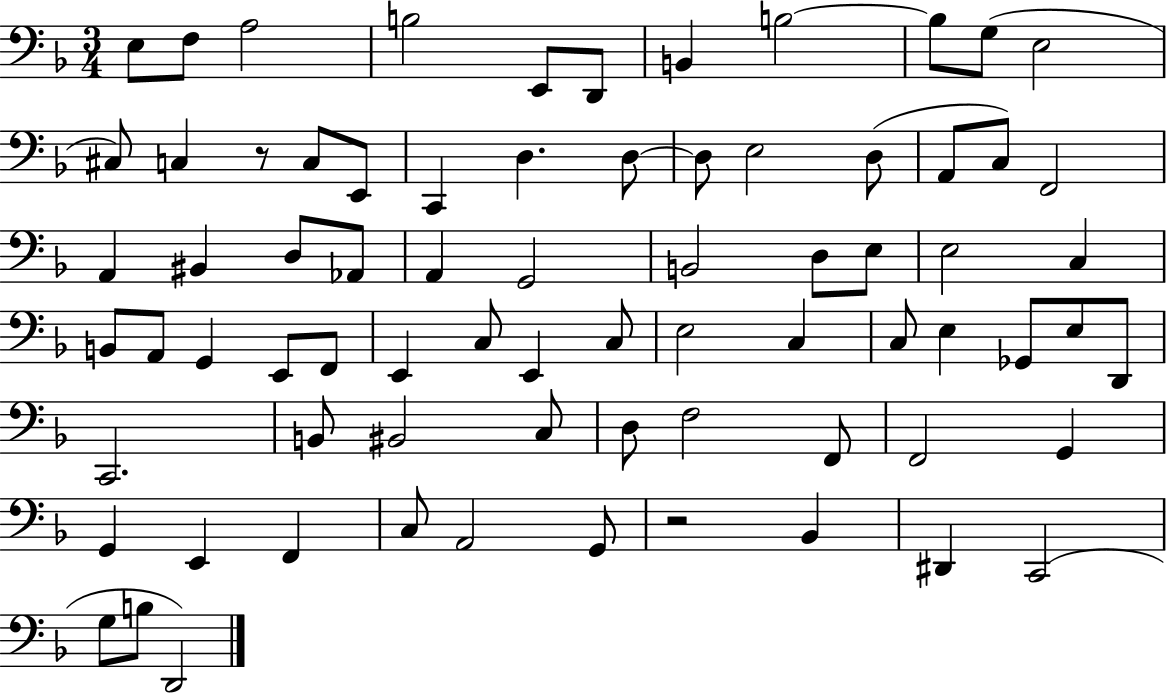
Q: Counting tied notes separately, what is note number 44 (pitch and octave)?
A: C3